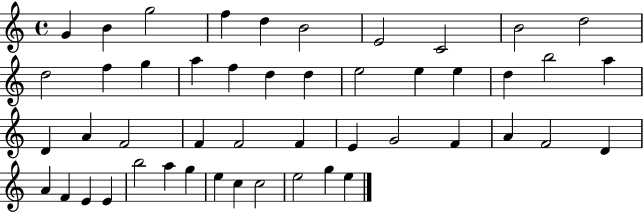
G4/q B4/q G5/h F5/q D5/q B4/h E4/h C4/h B4/h D5/h D5/h F5/q G5/q A5/q F5/q D5/q D5/q E5/h E5/q E5/q D5/q B5/h A5/q D4/q A4/q F4/h F4/q F4/h F4/q E4/q G4/h F4/q A4/q F4/h D4/q A4/q F4/q E4/q E4/q B5/h A5/q G5/q E5/q C5/q C5/h E5/h G5/q E5/q